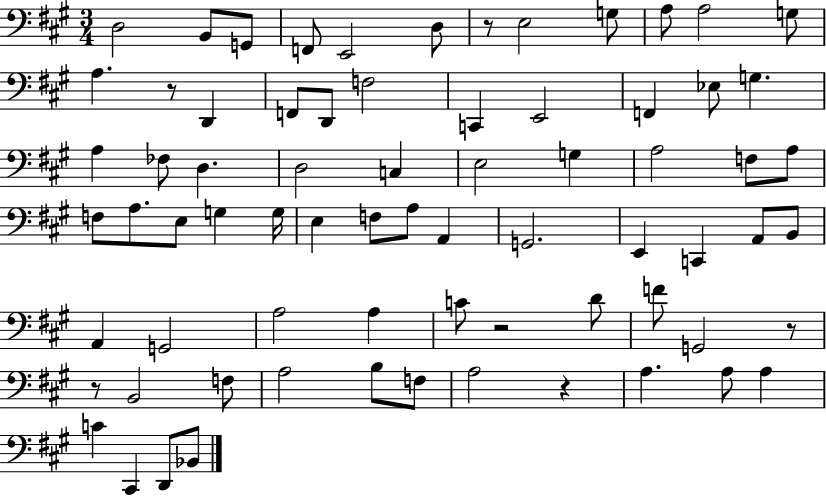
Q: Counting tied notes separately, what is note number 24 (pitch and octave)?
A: D3